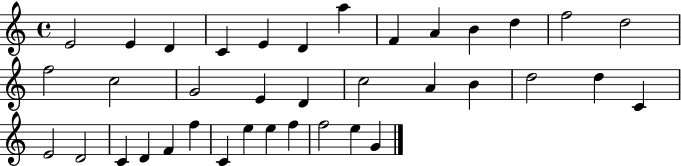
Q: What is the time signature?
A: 4/4